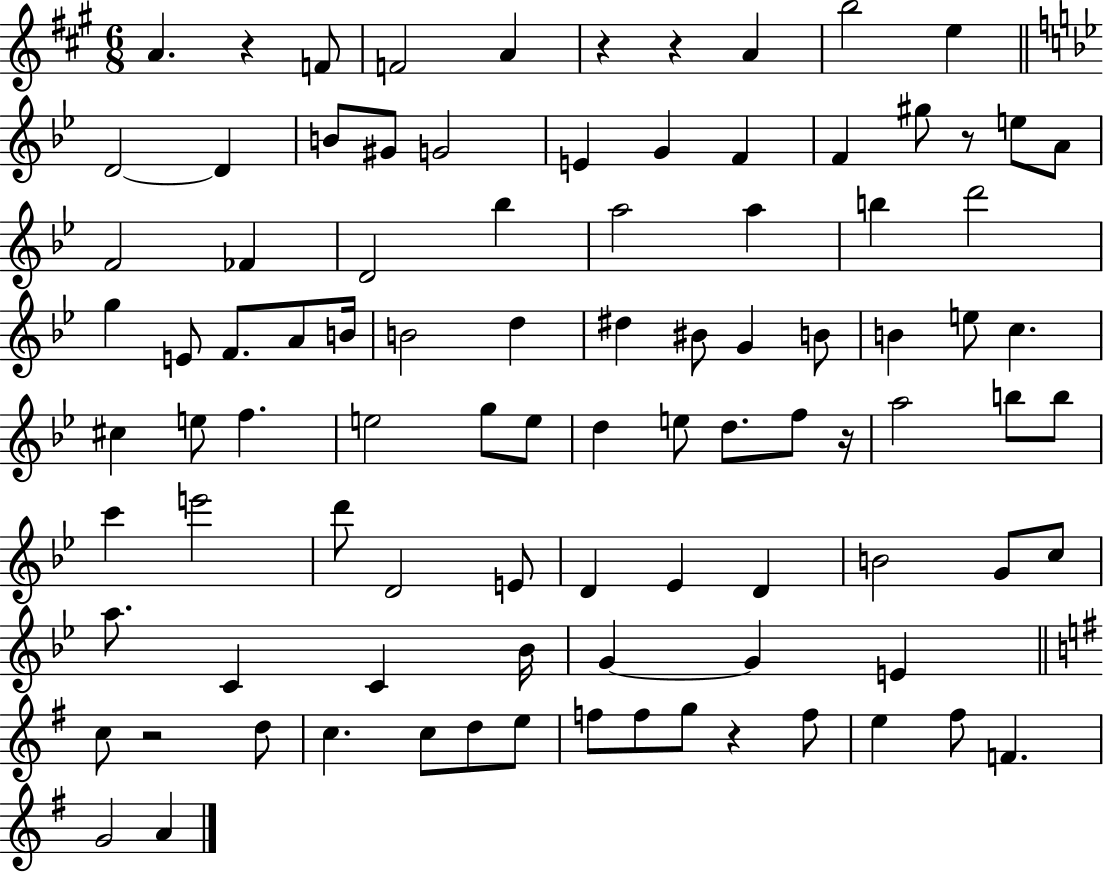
A4/q. R/q F4/e F4/h A4/q R/q R/q A4/q B5/h E5/q D4/h D4/q B4/e G#4/e G4/h E4/q G4/q F4/q F4/q G#5/e R/e E5/e A4/e F4/h Fb4/q D4/h Bb5/q A5/h A5/q B5/q D6/h G5/q E4/e F4/e. A4/e B4/s B4/h D5/q D#5/q B#4/e G4/q B4/e B4/q E5/e C5/q. C#5/q E5/e F5/q. E5/h G5/e E5/e D5/q E5/e D5/e. F5/e R/s A5/h B5/e B5/e C6/q E6/h D6/e D4/h E4/e D4/q Eb4/q D4/q B4/h G4/e C5/e A5/e. C4/q C4/q Bb4/s G4/q G4/q E4/q C5/e R/h D5/e C5/q. C5/e D5/e E5/e F5/e F5/e G5/e R/q F5/e E5/q F#5/e F4/q. G4/h A4/q